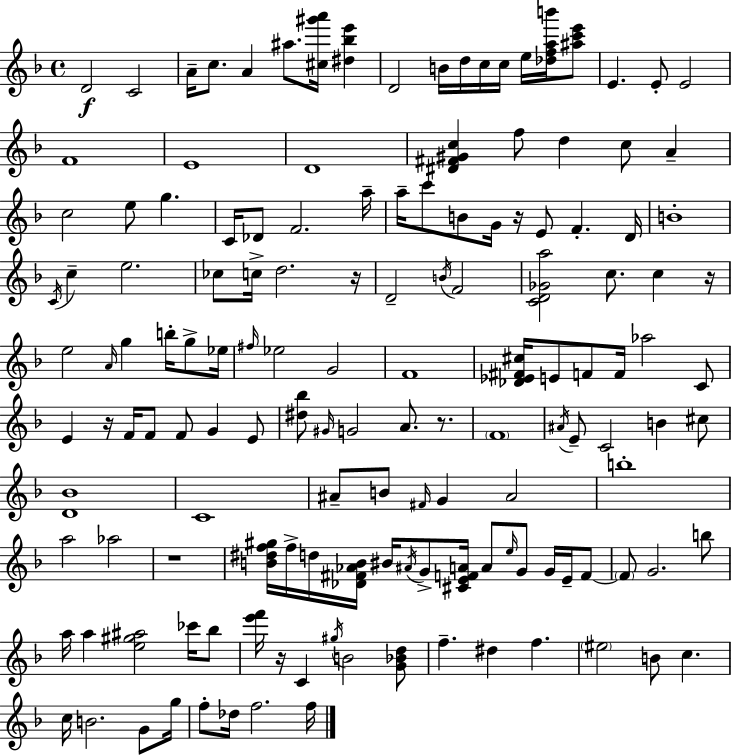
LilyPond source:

{
  \clef treble
  \time 4/4
  \defaultTimeSignature
  \key d \minor
  d'2\f c'2 | a'16-- c''8. a'4 ais''8. <cis'' gis''' a'''>16 <dis'' bes'' e'''>4 | d'2 b'16 d''16 c''16 c''16 e''16 <des'' f'' a'' b'''>16 <ais'' c''' e'''>8 | e'4. e'8-. e'2 | \break f'1 | e'1 | d'1 | <dis' fis' gis' c''>4 f''8 d''4 c''8 a'4-- | \break c''2 e''8 g''4. | c'16 des'8 f'2. a''16-- | a''16-- c'''8 b'8 g'16 r16 e'8 f'4.-. d'16 | b'1-. | \break \acciaccatura { c'16 } c''4-- e''2. | ces''8 c''16-> d''2. r16 | d'2-- \acciaccatura { b'16 } f'2 | <c' d' ges' a''>2 c''8. c''4 r16 | \break e''2 \grace { a'16 } g''4 b''16-. g''8-> ees''16 | \grace { fis''16 } ees''2 g'2 | f'1 | <des' ees' fis' cis''>16 e'8 f'8 f'16 aes''2 c'8 | \break e'4 r16 f'16 f'8 f'8 g'4 e'8 | <dis'' bes''>8 \grace { gis'16 } g'2 a'8. r8. | \parenthesize f'1 | \acciaccatura { ais'16 } e'8-- c'2 b'4 cis''8 | \break <d' bes'>1 | c'1 | ais'8-- b'8 \grace { fis'16 } g'4 ais'2 | b''1-. | \break a''2 aes''2 | r1 | <b' dis'' f'' gis''>16 f''16-> d''16 <des' fis' aes' b'>16 bis'16 \acciaccatura { ais'16 } g'8-> <cis' e' f' a'>16 a'8 \grace { e''16 } g'8 g'16 e'16-- f'8~ | \parenthesize f'8 g'2. b''8 | \break a''16 a''4 <e'' gis'' ais''>2 ces'''16 bes''8 | <e''' f'''>16 r16 c'4 \acciaccatura { gis''16 } b'2 <g' bes' d''>8 | f''4.-- dis''4 f''4. | \parenthesize eis''2 b'8 c''4. | \break c''16 b'2. g'8 g''16 | f''8-. des''16 f''2. f''16 | \bar "|."
}